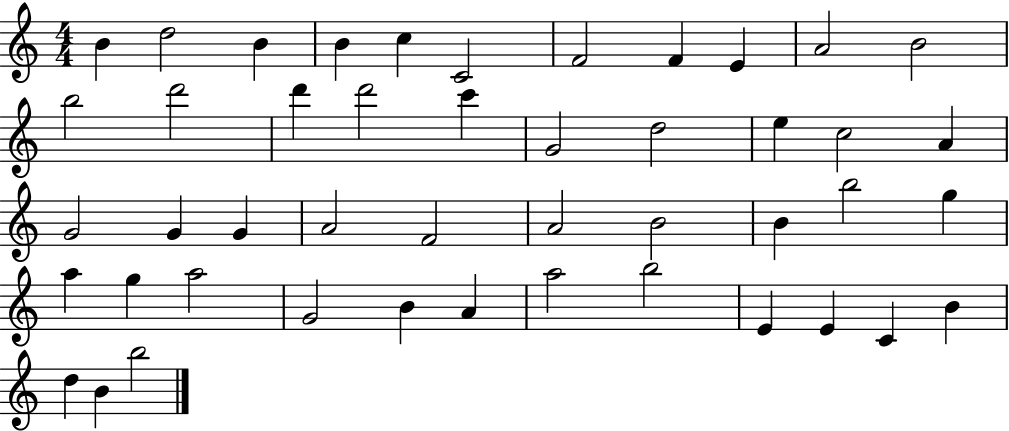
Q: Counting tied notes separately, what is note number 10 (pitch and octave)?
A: A4